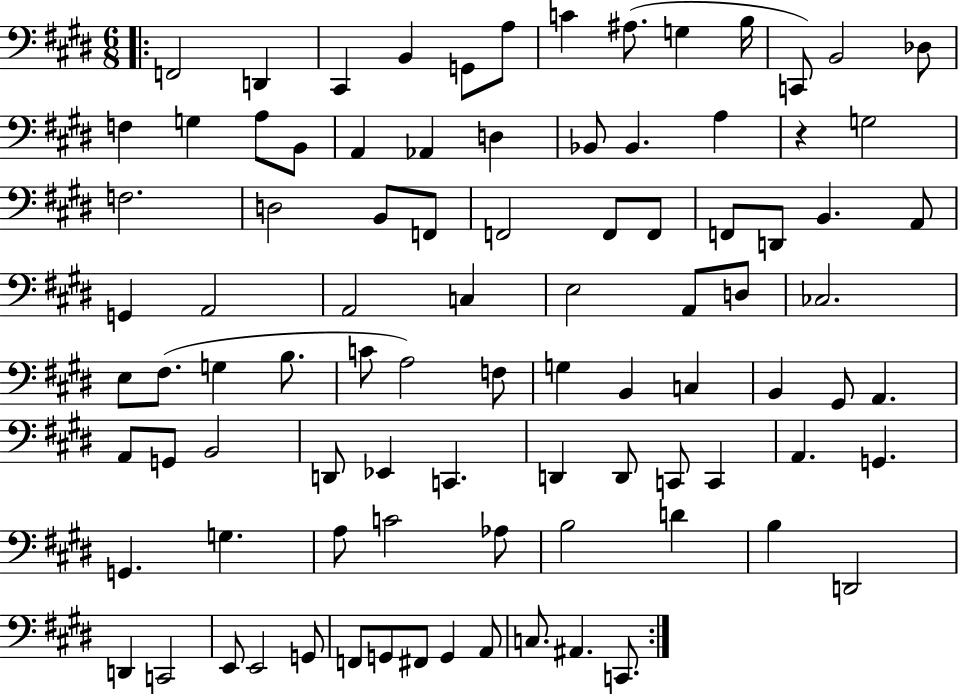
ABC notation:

X:1
T:
M:6/8
L:1/8
K:E clef=bass
|: =F,,4 =D,,2 | C,,2 B,,2 =G,, A, | =C2 (^A,3/2 =G,2 B,/2 | =C,,) B,,4 _D, |
=F,2 =G,2 A, B,, | A,,2 _A,,2 =D,2 | _B,, _B,,3 A,2 | z2 =G,4 |
=F,6 | =D,4 B,, =F,, | =F,,4 =F,, =F,, | =F,, =D,, B,,3 A,, |
=G,,2 A,,4 | A,,4 =C,2 | E,4 A,, =D, | _C,6 |
E, (F,3/2 =G,2 B,3/2 | =C A,4) =F, | =G,2 B,,2 =C,2 | B,,2 G,, A,,3 |
A,, =G,, B,,4 | =D,, _E,,2 =C,,3 | =D,,2 =D,, =C,, =C,,2 | A,,3 =G,,3 |
=G,,3 =G,3 | A, =C4 _A, | B,4 =D2 | B,2 =D,,4 |
=D,,2 =C,,4 | E,, E,,4 =G,, | =F,, =G,, ^F,, =G,,2 A,, | =C,3/2 ^A,,3 =C,,3/2 :|